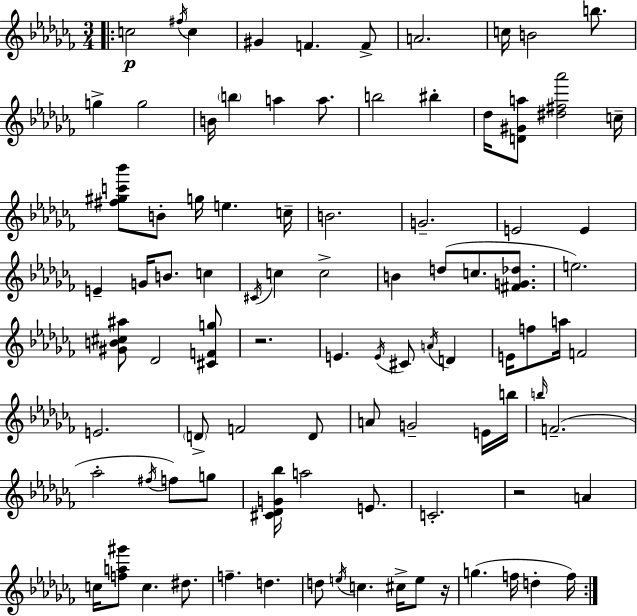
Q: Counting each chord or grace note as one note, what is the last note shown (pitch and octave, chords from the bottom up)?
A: F5